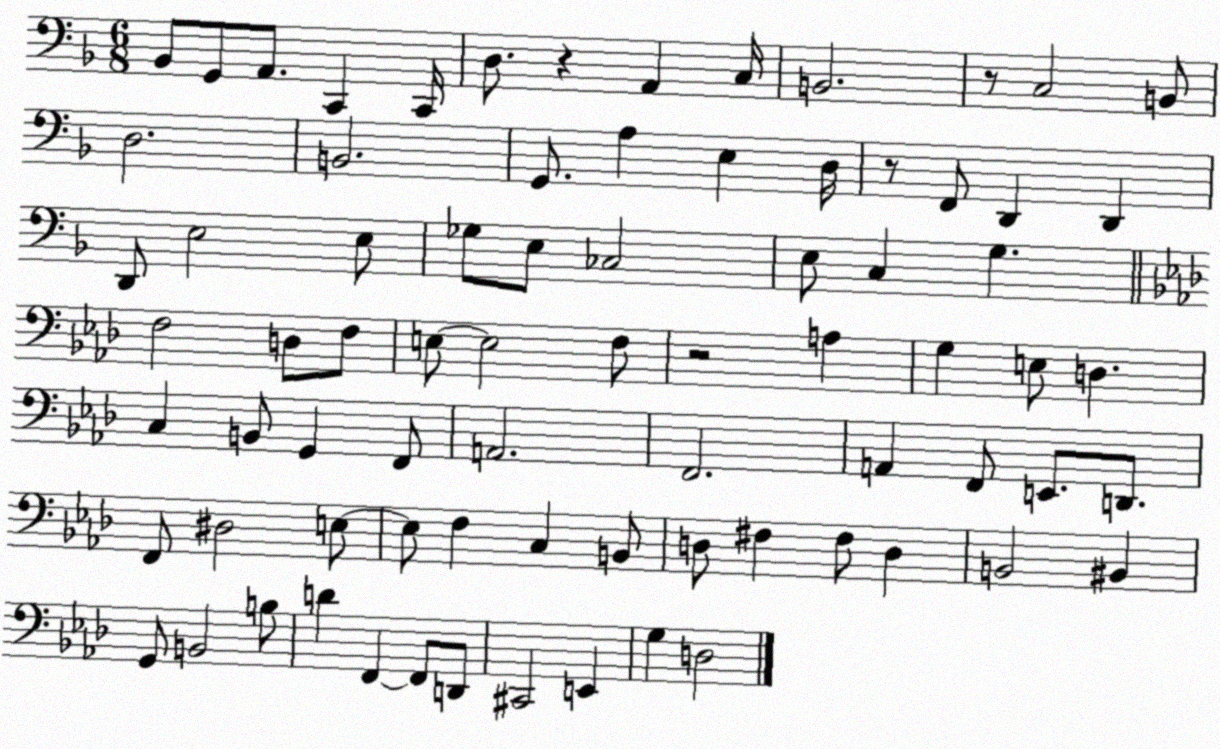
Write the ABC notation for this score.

X:1
T:
M:6/8
L:1/8
K:F clef=bass
B,, G,, A,,3/2 C,,2 C,,/2 | D,3/2 z2 A,,2 C,/2 | =B,,6 | z C,4 =B,, |
D,6 | =B,,6 | G,,3/2 A,2 E,2 D,/2 | z F,, D,,2 D,,2 |
D,, E,4 E, | _G, E, _C,4 | E, C,2 G,3 ||
K:Fm clef=bass
F,4 =D, F, | =E,- =E,4 F, | z4 =A,2 | G,2 =E, =D,3 |
C,2 =B,, G,,2 F,, | =A,,6 | F,,6 | =A,,2 F,, =E,,3/2 =D,,3/2 |
F,, ^D,4 =E,- | =E, F,2 C,2 =B,, | =D, ^F,2 ^F, =D,2 | =B,,4 ^B,,2 |
G,, =B,,4 =B, | =D2 F,,2- F,, =D,, | ^C,,4 =E,,2 | G,2 =D,4 |]